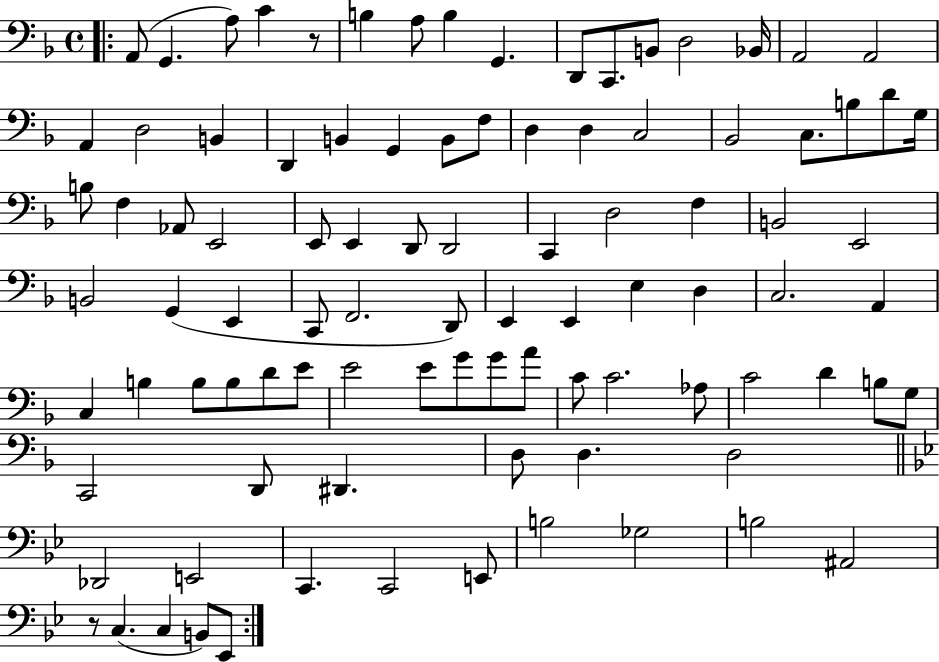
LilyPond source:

{
  \clef bass
  \time 4/4
  \defaultTimeSignature
  \key f \major
  \repeat volta 2 { \bar ".|:" a,8( g,4. a8) c'4 r8 | b4 a8 b4 g,4. | d,8 c,8. b,8 d2 bes,16 | a,2 a,2 | \break a,4 d2 b,4 | d,4 b,4 g,4 b,8 f8 | d4 d4 c2 | bes,2 c8. b8 d'8 g16 | \break b8 f4 aes,8 e,2 | e,8 e,4 d,8 d,2 | c,4 d2 f4 | b,2 e,2 | \break b,2 g,4( e,4 | c,8 f,2. d,8) | e,4 e,4 e4 d4 | c2. a,4 | \break c4 b4 b8 b8 d'8 e'8 | e'2 e'8 g'8 g'8 a'8 | c'8 c'2. aes8 | c'2 d'4 b8 g8 | \break c,2 d,8 dis,4. | d8 d4. d2 | \bar "||" \break \key bes \major des,2 e,2 | c,4. c,2 e,8 | b2 ges2 | b2 ais,2 | \break r8 c4.( c4 b,8) ees,8 | }
}